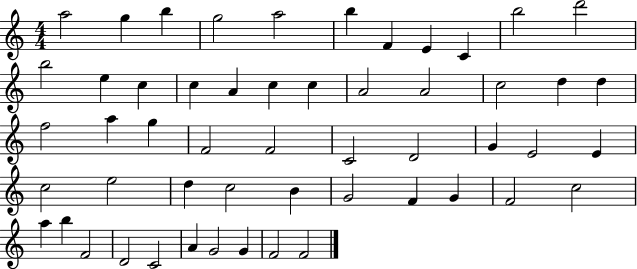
X:1
T:
M:4/4
L:1/8
K:C
a4 g2 b2 | g4 a4 | b2 F2 E2 C2 | b4 d'4 |
b4 e2 c2 | c2 A2 c2 c2 | A4 A4 | c4 d2 d2 |
f4 a2 g2 | F4 F4 | C4 D4 | G2 E4 E2 |
c4 e4 | d2 c4 B2 | G4 F2 G2 | F4 c4 |
a2 b2 F4 | D4 C4 | A2 G4 G2 | F4 F4 |]